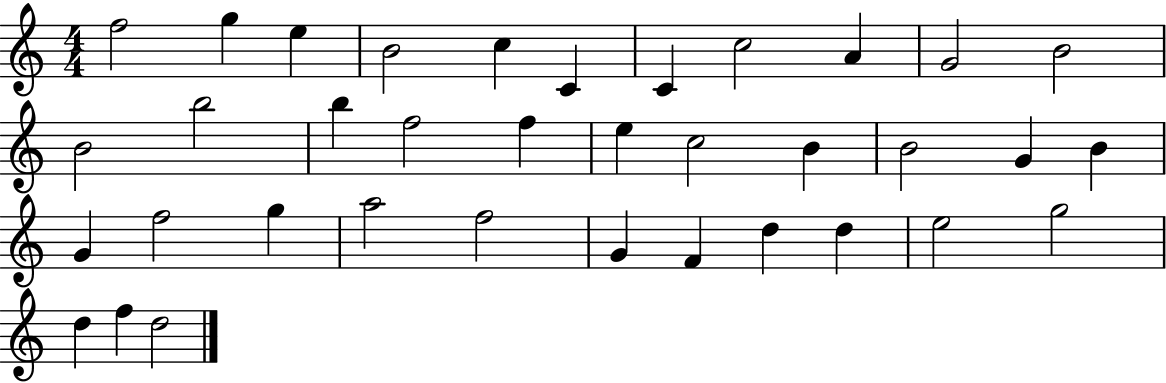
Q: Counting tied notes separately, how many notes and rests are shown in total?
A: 36